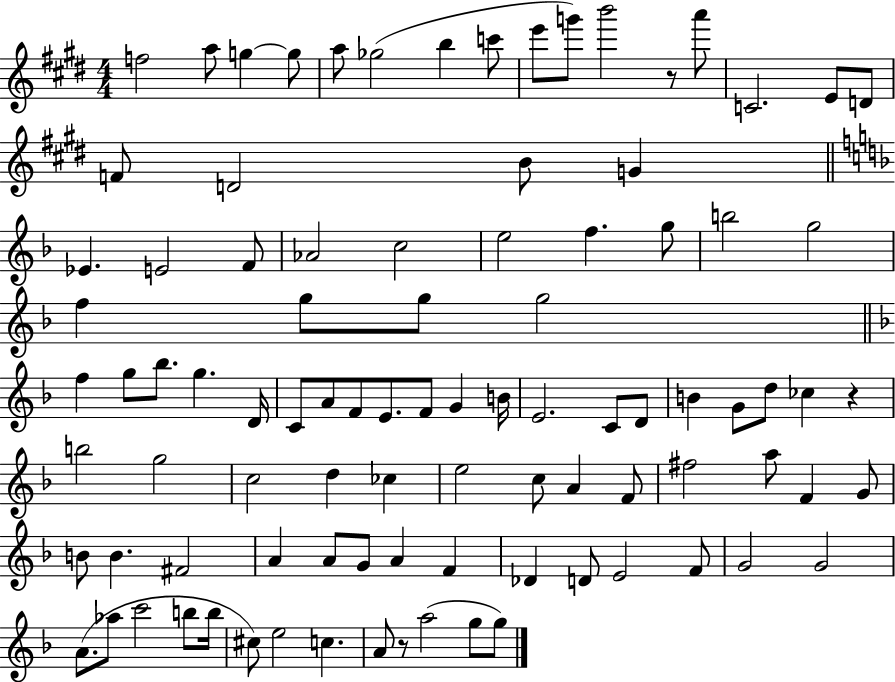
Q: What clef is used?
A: treble